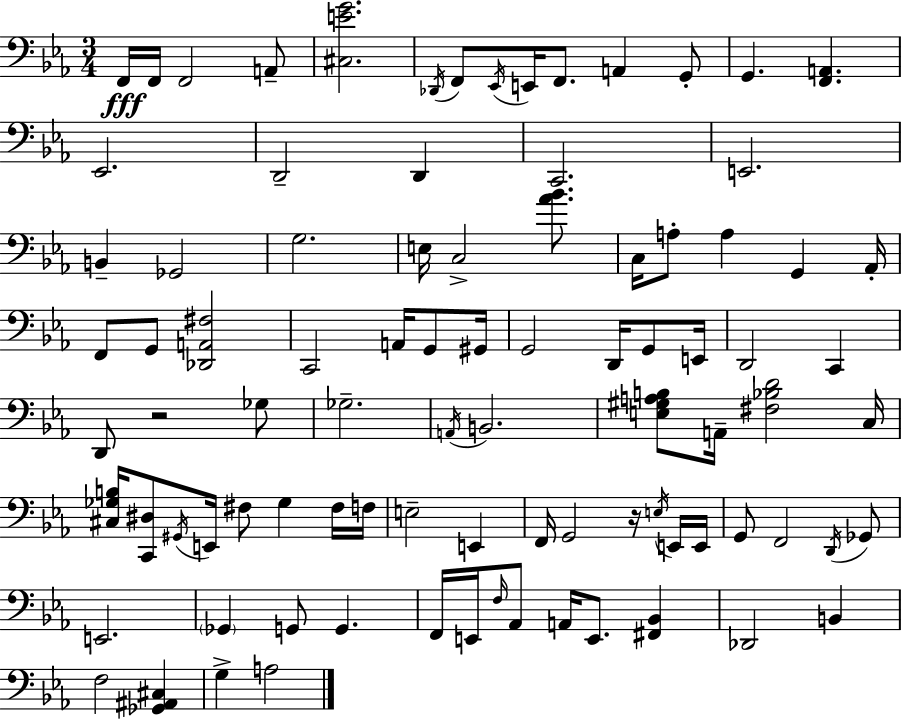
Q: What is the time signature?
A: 3/4